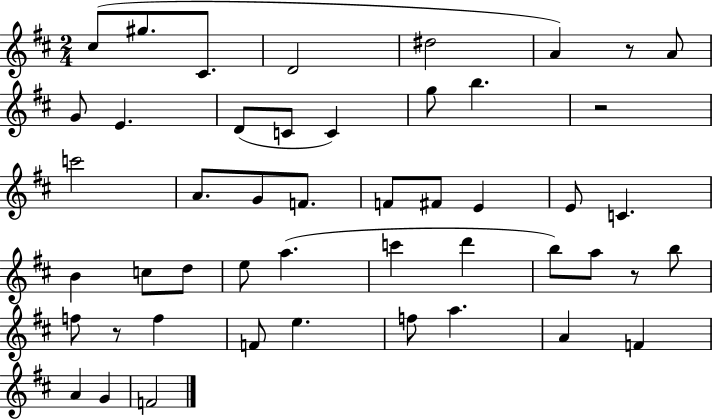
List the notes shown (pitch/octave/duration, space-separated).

C#5/e G#5/e. C#4/e. D4/h D#5/h A4/q R/e A4/e G4/e E4/q. D4/e C4/e C4/q G5/e B5/q. R/h C6/h A4/e. G4/e F4/e. F4/e F#4/e E4/q E4/e C4/q. B4/q C5/e D5/e E5/e A5/q. C6/q D6/q B5/e A5/e R/e B5/e F5/e R/e F5/q F4/e E5/q. F5/e A5/q. A4/q F4/q A4/q G4/q F4/h